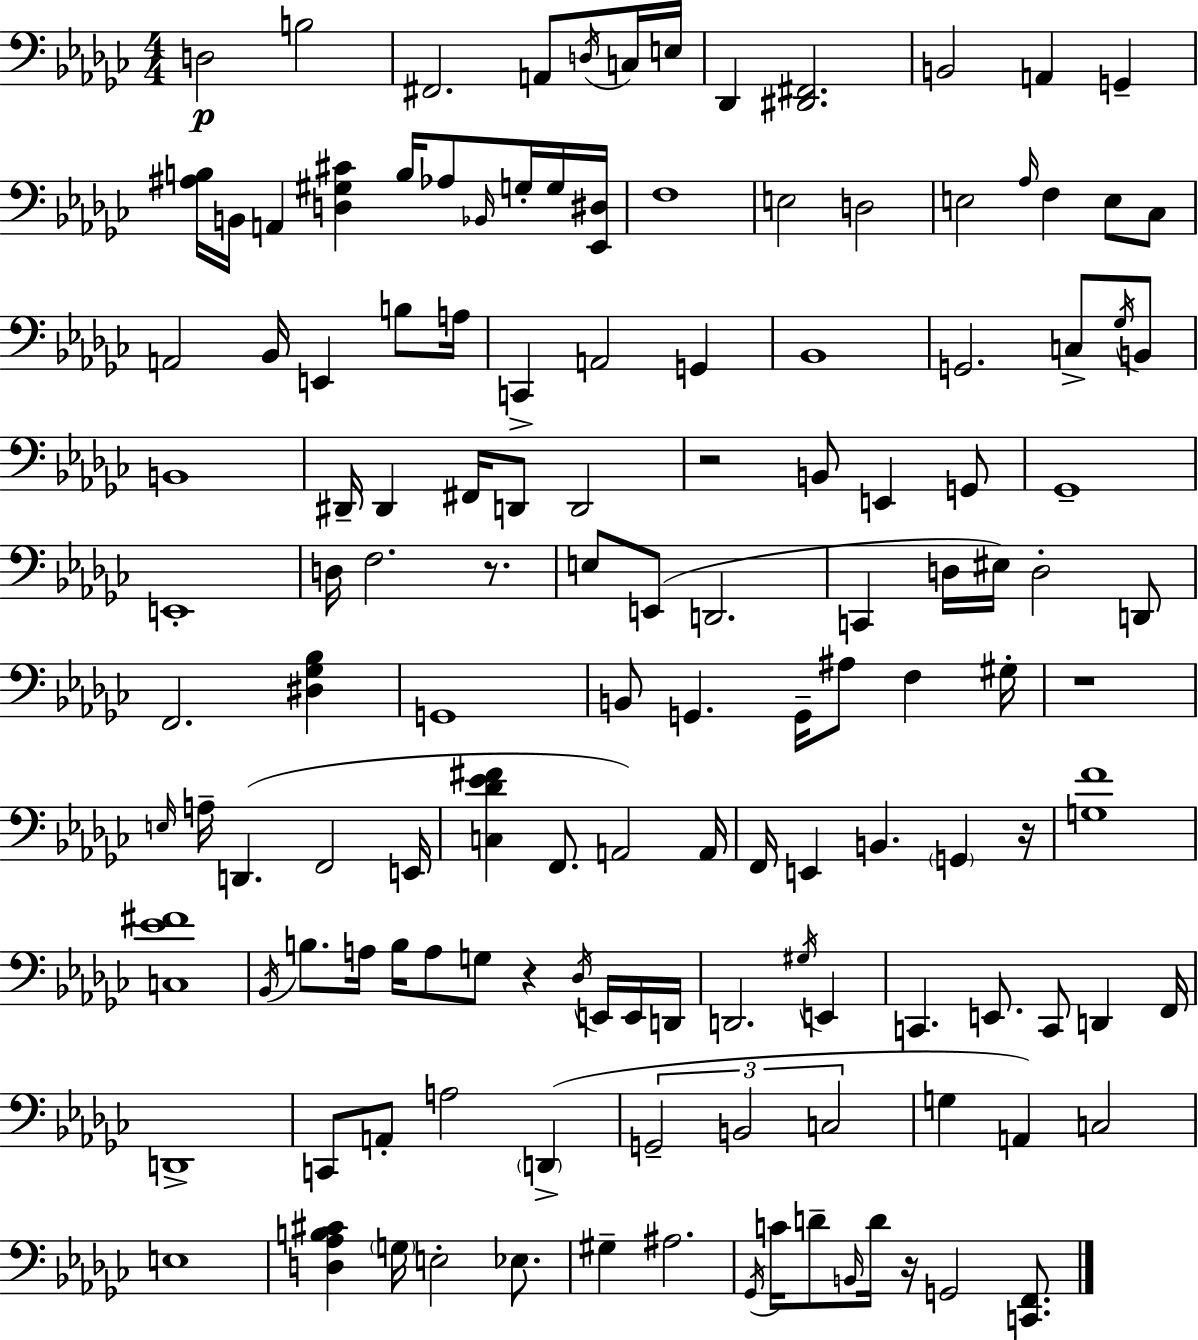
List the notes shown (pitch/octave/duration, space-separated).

D3/h B3/h F#2/h. A2/e {D3/s} C3/s E3/s Db2/q [D#2,F#2]/h. B2/h A2/q G2/q [A#3,B3]/s B2/s A2/q [D3,G#3,C#4]/q B3/s Ab3/e {Bb2/s} G3/s G3/s [Eb2,D#3]/s F3/w E3/h D3/h E3/h {Ab3/s} F3/q E3/e Cb3/e A2/h Bb2/s E2/q B3/e A3/s C2/q A2/h G2/q Bb2/w G2/h. C3/e {Gb3/s} B2/e B2/w D#2/s D#2/q F#2/s D2/e D2/h R/h B2/e E2/q G2/e Gb2/w E2/w D3/s F3/h. R/e. E3/e E2/e D2/h. C2/q D3/s E#3/s D3/h D2/e F2/h. [D#3,Gb3,Bb3]/q G2/w B2/e G2/q. G2/s A#3/e F3/q G#3/s R/w {E3/s} A3/s D2/q. F2/h E2/s [C3,Db4,Eb4,F#4]/q F2/e. A2/h A2/s F2/s E2/q B2/q. G2/q R/s [G3,F4]/w [C3,Eb4,F#4]/w {Bb2/s} B3/e. A3/s B3/s A3/e G3/e R/q {Db3/s} E2/s E2/s D2/s D2/h. {G#3/s} E2/q C2/q. E2/e. C2/e D2/q F2/s D2/w C2/e A2/e A3/h D2/q 3(G2/h B2/h C3/h) G3/q A2/q C3/h E3/w [D3,Ab3,B3,C#4]/q G3/s E3/h Eb3/e. G#3/q A#3/h. {Gb2/s} C4/s D4/e {B2/s} D4/s R/s G2/h [C2,F2]/e.